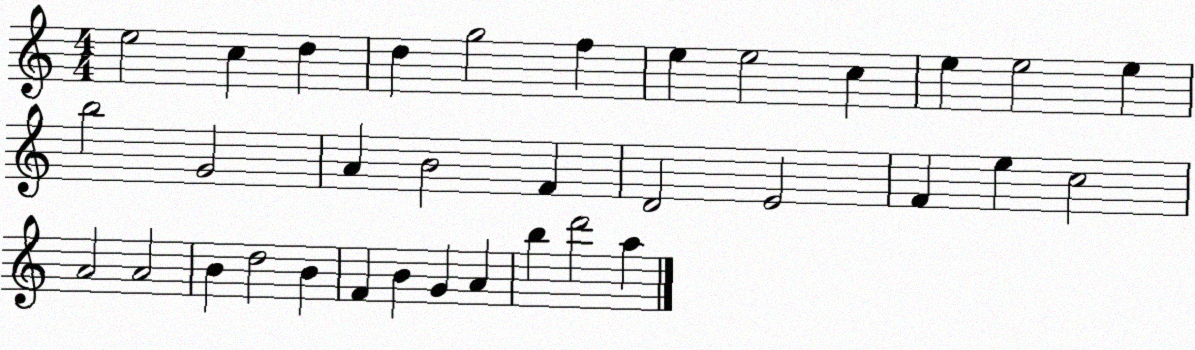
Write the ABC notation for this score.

X:1
T:
M:4/4
L:1/8
K:C
e4 c2 d2 | d2 g4 f2 | e2 e4 c2 | e2 e4 e2 |
b4 G4 | A2 B4 F2 | D4 E4 | F2 e2 c4 |
A4 A4 | B2 d4 B2 | F2 B2 G2 A2 | b2 d'4 a2 |]